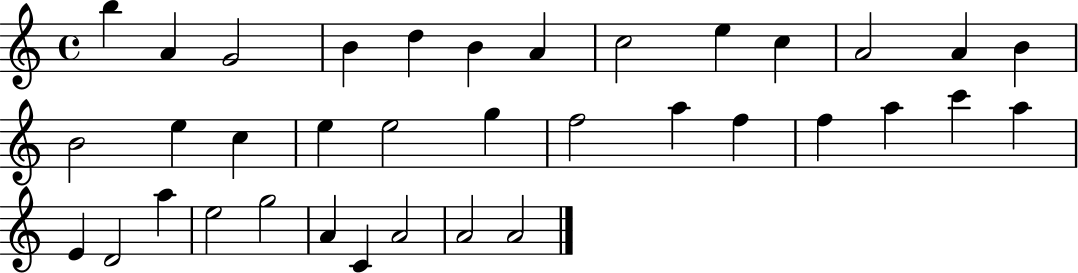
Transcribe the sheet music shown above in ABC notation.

X:1
T:
M:C
L:1/8
K:C
b2 A2 G4 | B2 d2 B2 A2 | c4 e2 c2 | A4 A2 B2 |
B4 e2 c2 | e2 e4 g2 | f4 a2 f2 | f2 a2 c'2 a2 |
E2 D4 a2 | e4 g4 | A2 C2 A4 | A4 A4 |]